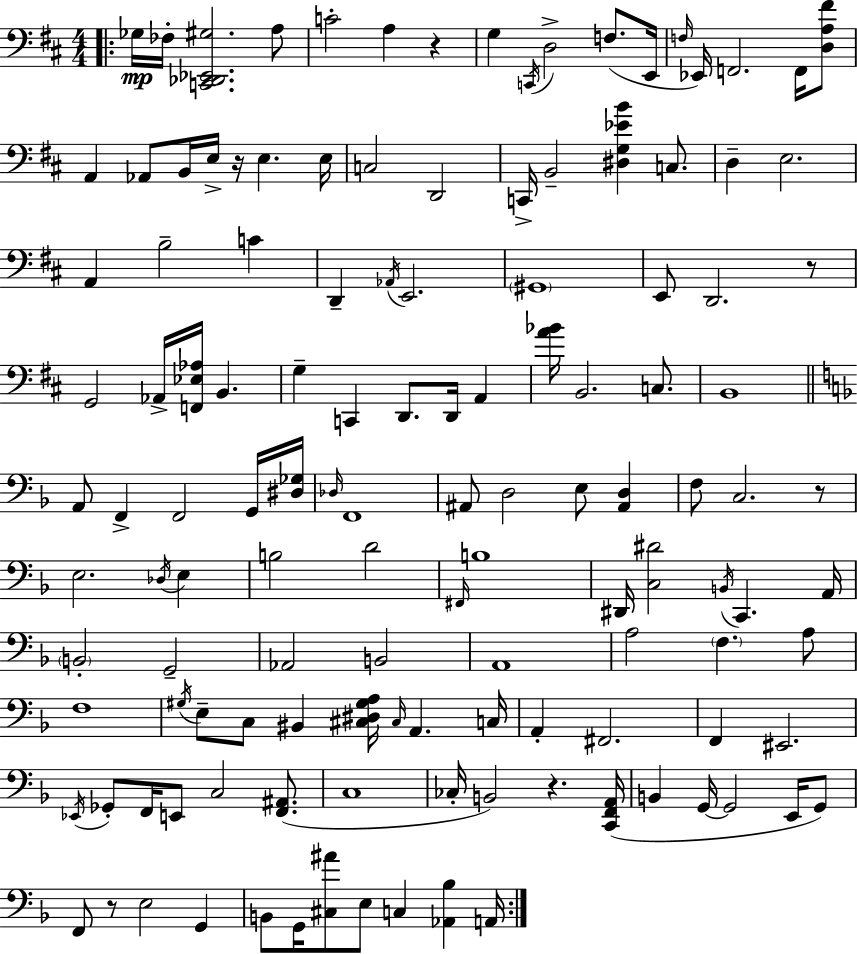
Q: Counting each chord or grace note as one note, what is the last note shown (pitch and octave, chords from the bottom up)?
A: A2